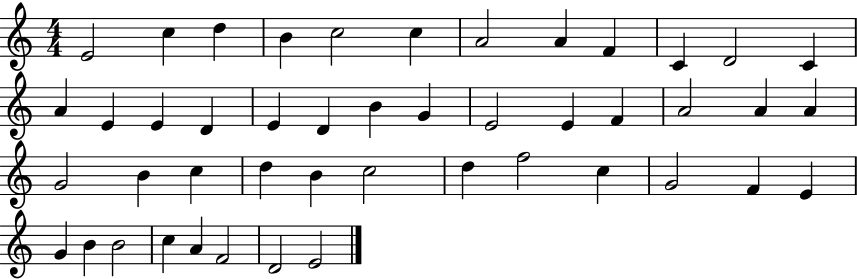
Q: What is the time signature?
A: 4/4